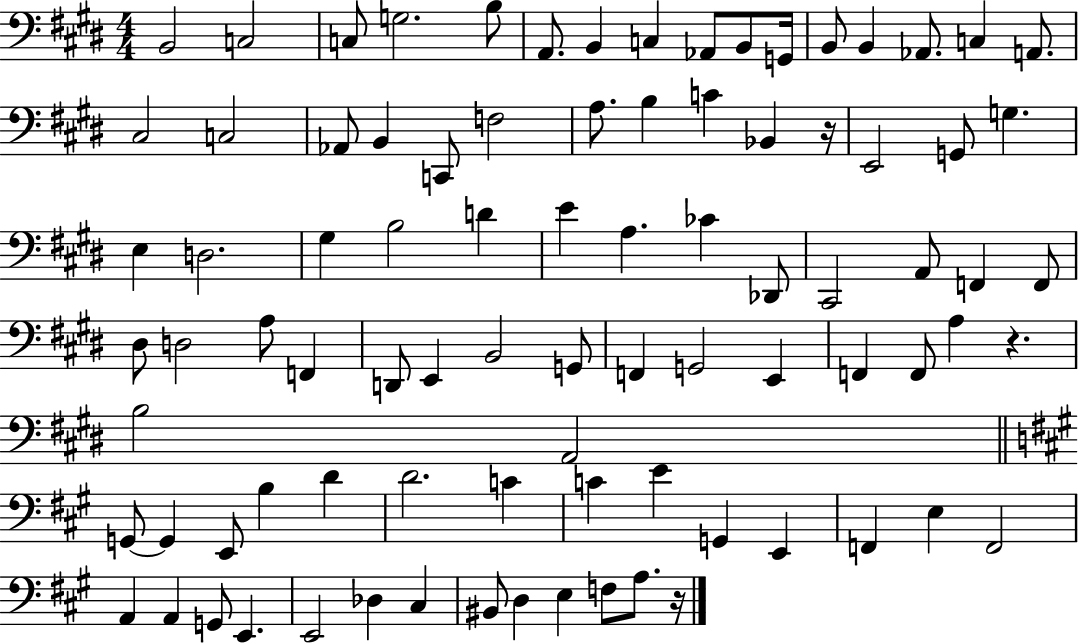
{
  \clef bass
  \numericTimeSignature
  \time 4/4
  \key e \major
  b,2 c2 | c8 g2. b8 | a,8. b,4 c4 aes,8 b,8 g,16 | b,8 b,4 aes,8. c4 a,8. | \break cis2 c2 | aes,8 b,4 c,8 f2 | a8. b4 c'4 bes,4 r16 | e,2 g,8 g4. | \break e4 d2. | gis4 b2 d'4 | e'4 a4. ces'4 des,8 | cis,2 a,8 f,4 f,8 | \break dis8 d2 a8 f,4 | d,8 e,4 b,2 g,8 | f,4 g,2 e,4 | f,4 f,8 a4 r4. | \break b2 a,2 | \bar "||" \break \key a \major g,8~ g,4 e,8 b4 d'4 | d'2. c'4 | c'4 e'4 g,4 e,4 | f,4 e4 f,2 | \break a,4 a,4 g,8 e,4. | e,2 des4 cis4 | bis,8 d4 e4 f8 a8. r16 | \bar "|."
}